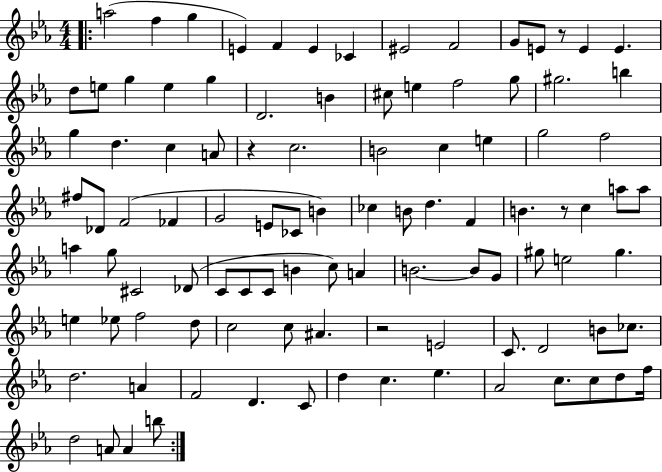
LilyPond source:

{
  \clef treble
  \numericTimeSignature
  \time 4/4
  \key ees \major
  \repeat volta 2 { \bar ".|:" a''2( f''4 g''4 | e'4) f'4 e'4 ces'4 | eis'2 f'2 | g'8 e'8 r8 e'4 e'4. | \break d''8 e''8 g''4 e''4 g''4 | d'2. b'4 | cis''8 e''4 f''2 g''8 | gis''2. b''4 | \break g''4 d''4. c''4 a'8 | r4 c''2. | b'2 c''4 e''4 | g''2 f''2 | \break fis''8 des'8 f'2( fes'4 | g'2 e'8 ces'8 b'4) | ces''4 b'8 d''4. f'4 | b'4. r8 c''4 a''8 a''8 | \break a''4 g''8 cis'2 des'8( | c'8 c'8 c'8 b'4 c''8) a'4 | b'2.~ b'8 g'8 | gis''8 e''2 gis''4. | \break e''4 ees''8 f''2 d''8 | c''2 c''8 ais'4. | r2 e'2 | c'8. d'2 b'8 ces''8. | \break d''2. a'4 | f'2 d'4. c'8 | d''4 c''4. ees''4. | aes'2 c''8. c''8 d''8 f''16 | \break d''2 a'8 a'4 b''8 | }
}